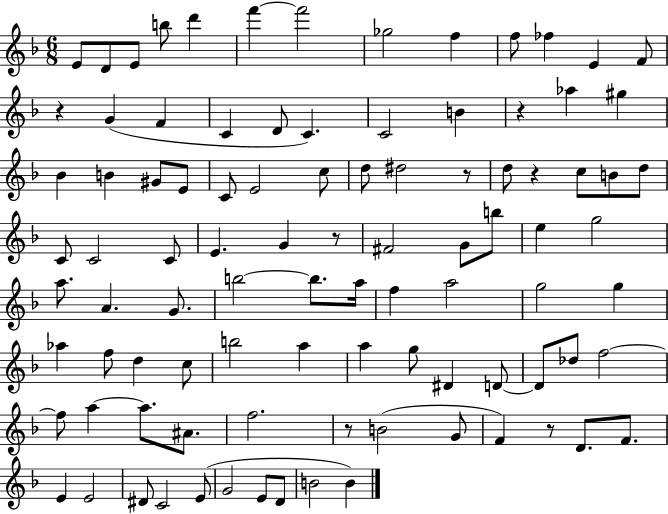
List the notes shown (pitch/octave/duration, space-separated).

E4/e D4/e E4/e B5/e D6/q F6/q F6/h Gb5/h F5/q F5/e Fb5/q E4/q F4/e R/q G4/q F4/q C4/q D4/e C4/q. C4/h B4/q R/q Ab5/q G#5/q Bb4/q B4/q G#4/e E4/e C4/e E4/h C5/e D5/e D#5/h R/e D5/e R/q C5/e B4/e D5/e C4/e C4/h C4/e E4/q. G4/q R/e F#4/h G4/e B5/e E5/q G5/h A5/e. A4/q. G4/e. B5/h B5/e. A5/s F5/q A5/h G5/h G5/q Ab5/q F5/e D5/q C5/e B5/h A5/q A5/q G5/e D#4/q D4/e D4/e Db5/e F5/h F5/e A5/q A5/e. A#4/e. F5/h. R/e B4/h G4/e F4/q R/e D4/e. F4/e. E4/q E4/h D#4/e C4/h E4/e G4/h E4/e D4/e B4/h B4/q